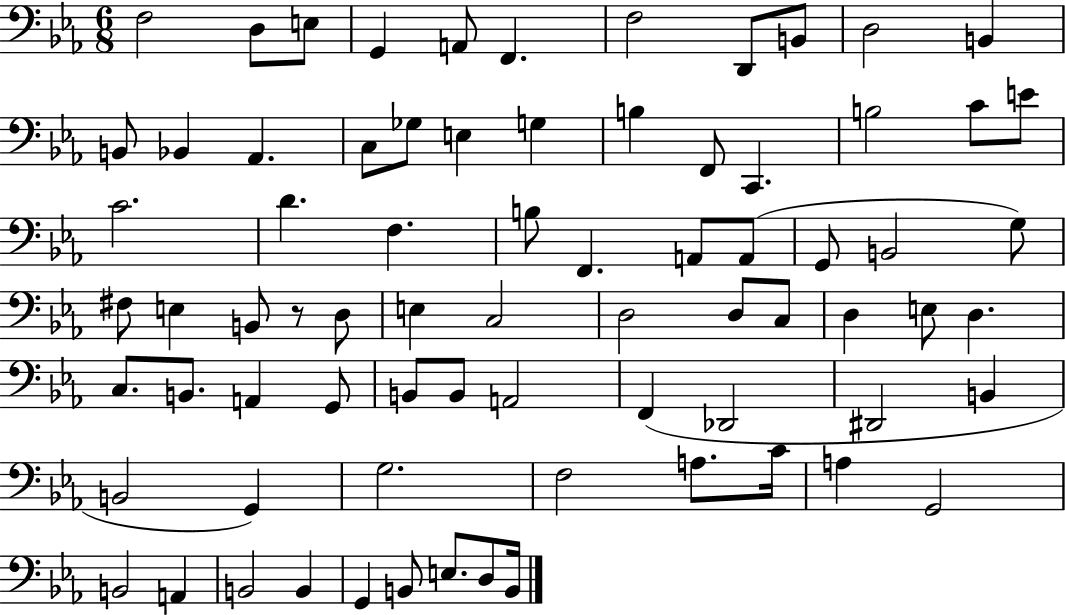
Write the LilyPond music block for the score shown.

{
  \clef bass
  \numericTimeSignature
  \time 6/8
  \key ees \major
  f2 d8 e8 | g,4 a,8 f,4. | f2 d,8 b,8 | d2 b,4 | \break b,8 bes,4 aes,4. | c8 ges8 e4 g4 | b4 f,8 c,4. | b2 c'8 e'8 | \break c'2. | d'4. f4. | b8 f,4. a,8 a,8( | g,8 b,2 g8) | \break fis8 e4 b,8 r8 d8 | e4 c2 | d2 d8 c8 | d4 e8 d4. | \break c8. b,8. a,4 g,8 | b,8 b,8 a,2 | f,4( des,2 | dis,2 b,4 | \break b,2 g,4) | g2. | f2 a8. c'16 | a4 g,2 | \break b,2 a,4 | b,2 b,4 | g,4 b,8 e8. d8 b,16 | \bar "|."
}